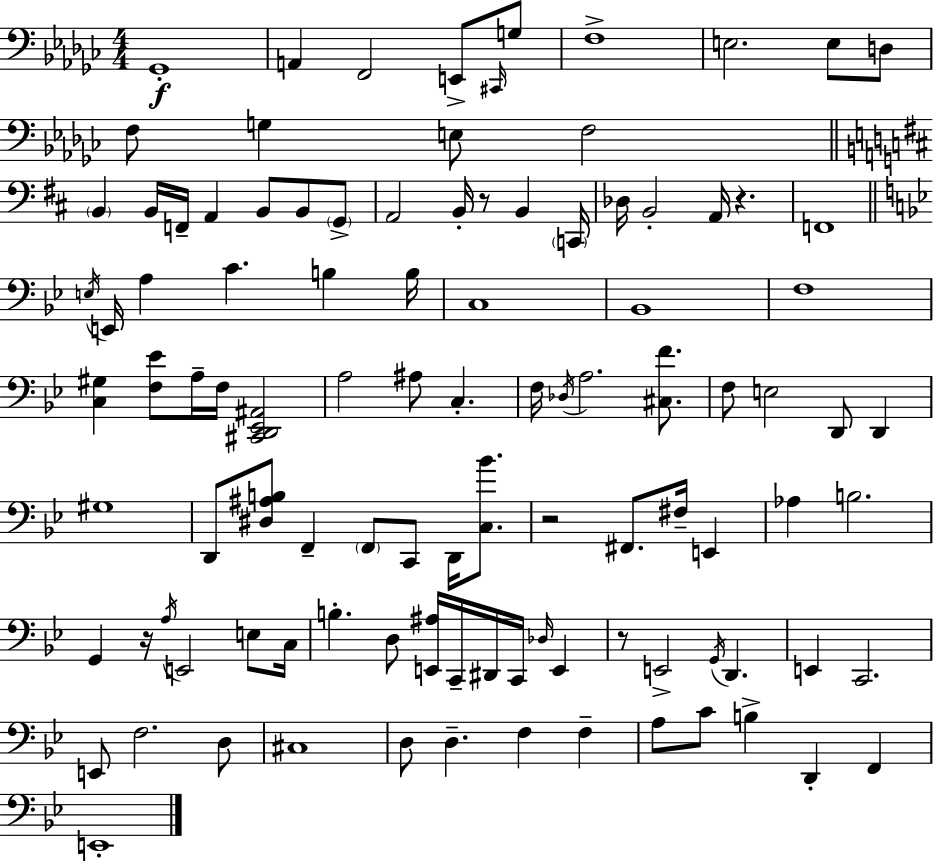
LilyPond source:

{
  \clef bass
  \numericTimeSignature
  \time 4/4
  \key ees \minor
  ges,1-.\f | a,4 f,2 e,8-> \grace { cis,16 } g8 | f1-> | e2. e8 d8 | \break f8 g4 e8 f2 | \bar "||" \break \key d \major \parenthesize b,4 b,16 f,16-- a,4 b,8 b,8 \parenthesize g,8-> | a,2 b,16-. r8 b,4 \parenthesize c,16 | des16 b,2-. a,16 r4. | f,1 | \break \bar "||" \break \key bes \major \acciaccatura { e16 } e,16 a4 c'4. b4 b16 | c1 | bes,1 | f1 | \break <c gis>4 <f ees'>8 a16-- f16 <cis, d, ees, ais,>2 | a2 ais8 c4.-. | f16 \acciaccatura { des16 } a2. <cis f'>8. | f8 e2 d,8 d,4 | \break gis1 | d,8 <dis ais b>8 f,4-- \parenthesize f,8 c,8 d,16 <c bes'>8. | r2 fis,8. fis16-- e,4 | aes4 b2. | \break g,4 r16 \acciaccatura { a16 } e,2 e8 c16 | b4.-. d8 <e, ais>16 c,16-- dis,16 c,16 \grace { des16 } e,4 | r8 e,2-> \acciaccatura { g,16 } d,4. | e,4 c,2. | \break e,8 f2. d8 | cis1 | d8 d4.-- f4 f4-- | a8 c'8 b4-> d,4-. f,4 | \break e,1-. | \bar "|."
}